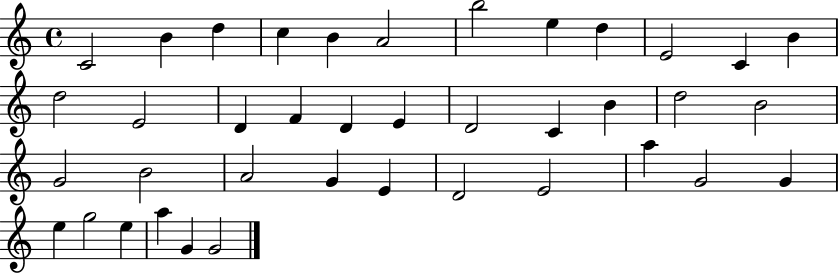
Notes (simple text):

C4/h B4/q D5/q C5/q B4/q A4/h B5/h E5/q D5/q E4/h C4/q B4/q D5/h E4/h D4/q F4/q D4/q E4/q D4/h C4/q B4/q D5/h B4/h G4/h B4/h A4/h G4/q E4/q D4/h E4/h A5/q G4/h G4/q E5/q G5/h E5/q A5/q G4/q G4/h